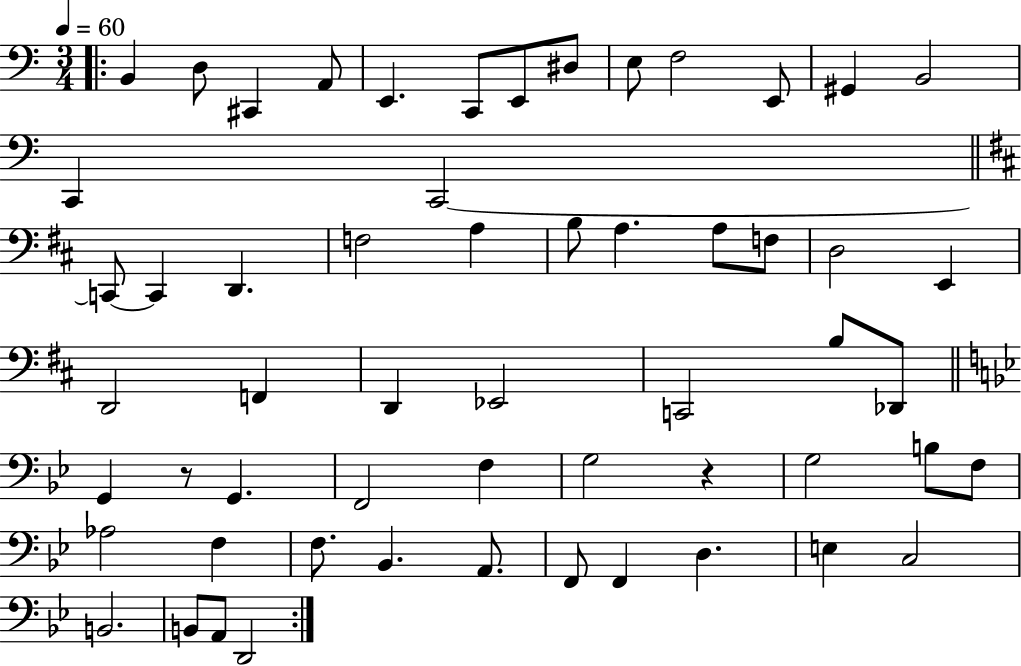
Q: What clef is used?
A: bass